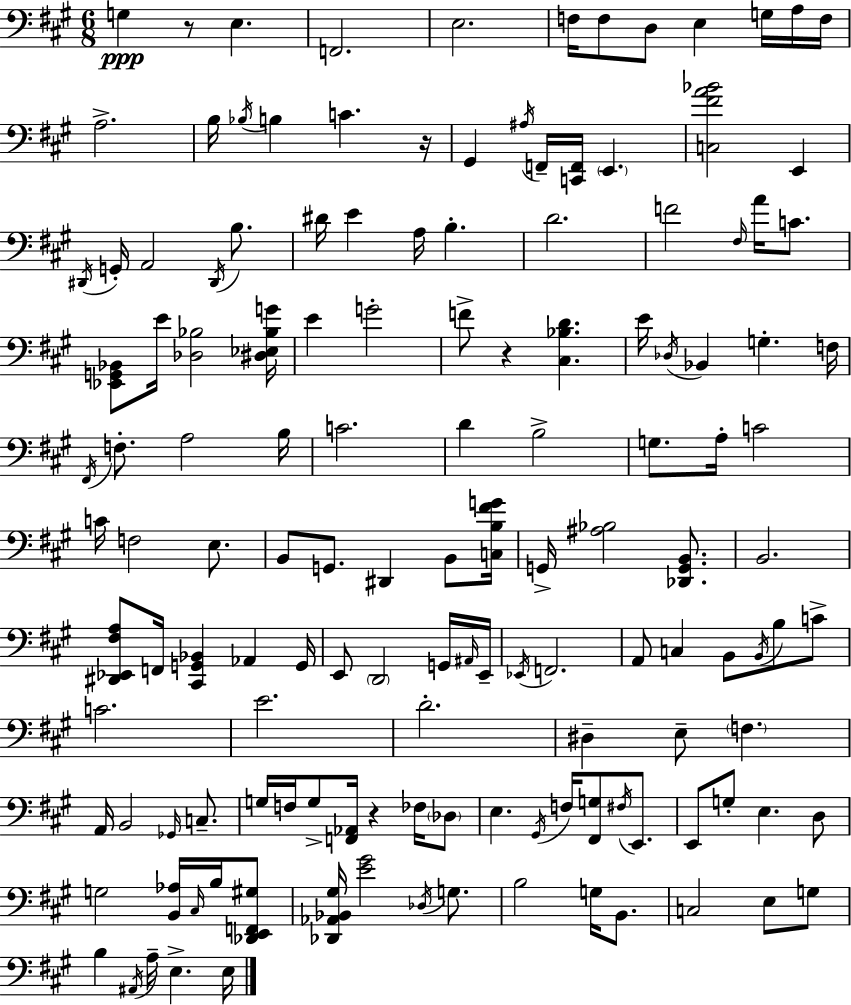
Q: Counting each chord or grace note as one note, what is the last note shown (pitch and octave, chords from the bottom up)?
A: E3